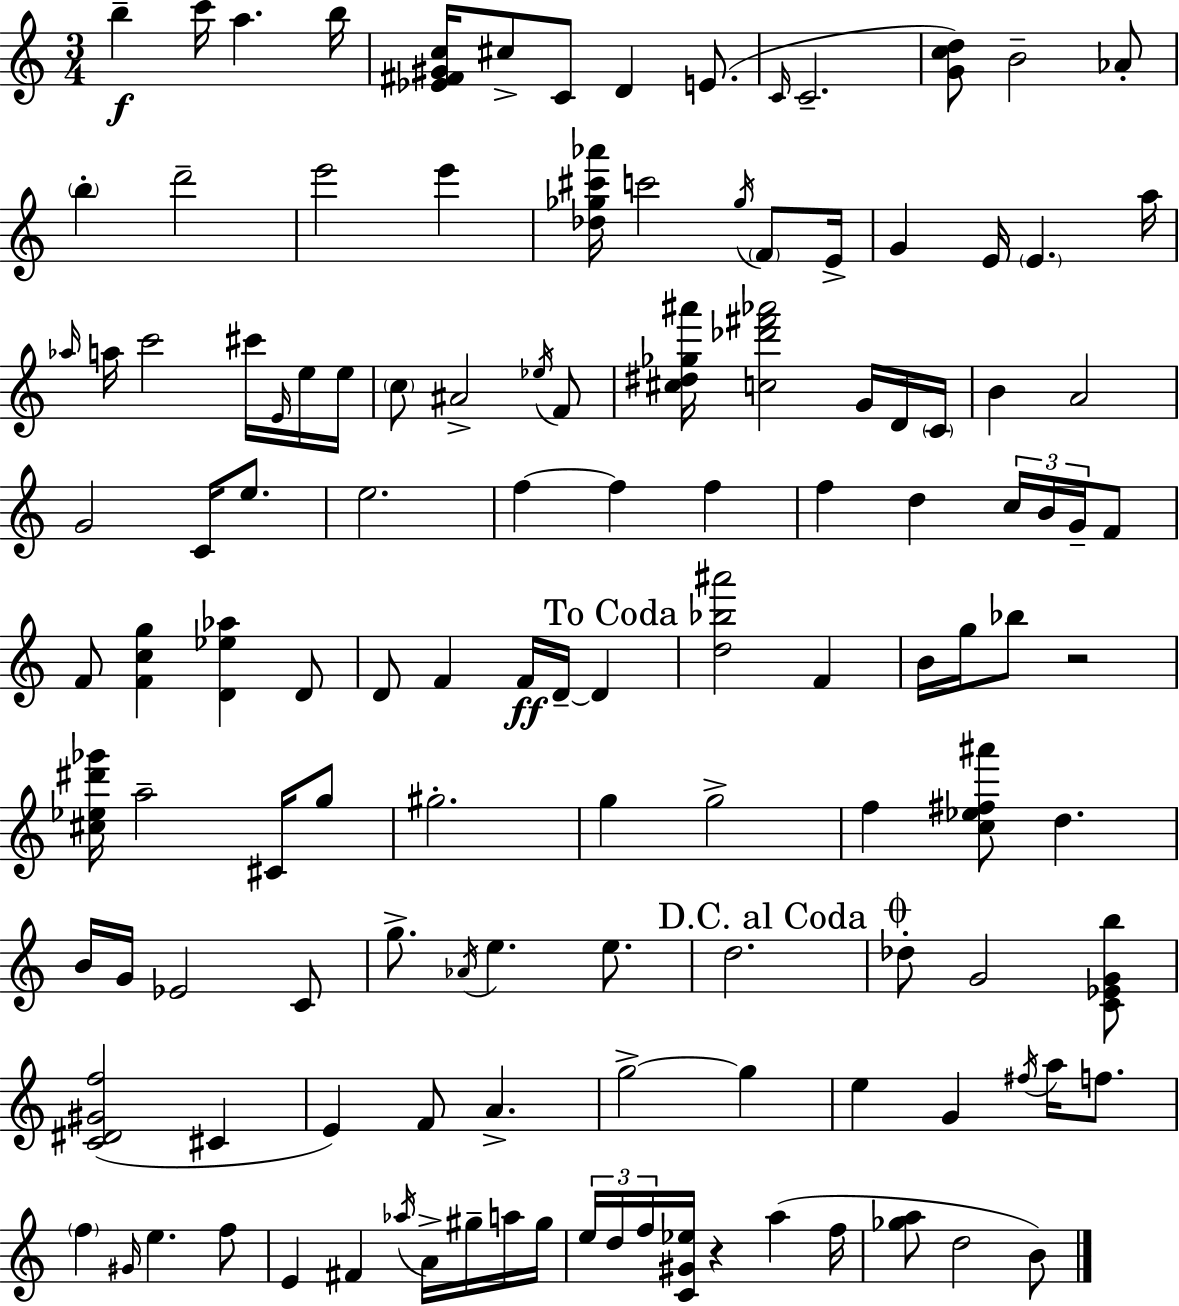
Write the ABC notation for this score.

X:1
T:
M:3/4
L:1/8
K:Am
!f!!tenuto!b2 c'/2 a3 b/2 | [_E^F^Gc]/2 !accent!^c =C D2 (=E3/2 | {C/2} !tenuto!C6 | [Gcd]) !tenuto!B4 ._A |
.b2 !tenuto!d'4 | e'4 e'2 | [_d_g^c'_a']/2 =c'4 {/_g/2} F !accent!E/2 | G2 E/2 E3 a/2 |
{_a/2} =a/2 c'4 ^c'/2 {E/2} e/2 e/2 | c !accent!^A4 {/_e/2} F | [^c^d_g^a']/2 [=c_d'^f'_a']4 =G/2 =D/2 =C/2 | B2 A4 |
G4 C/2 e3/2 | e6 | f2- f2 f2 | f2 d2 (3c/2 B/2 !tenuto!G/2 F |
F [Fcg]2 [D_e_a]2 D | D F2 !ff!F/2 !tenuto!D/2- D2 "^To Coda"| [d_b^a']4 F2 | B/2 g/2 _b z4 |
[^c_e^d'_g']/2 !tenuto!a4 ^C/2 =g | .^g6 | g2 !accent!g4 | f2 [c_e^f^a'] d3 |
B/2 G/2 _E4 C | !accent!g3/2 {/_A/2} e3 e3/2 | d6 "^D.C. al Coda"| !coda!._d G4 [C_EGb] |
([C^D^Gf]4 ^C2 | E2) F !accent!A3 | !accent!g4- g2 | e2 G2 {/^f/2} a/2 =f3/2 |
f2 {^G/2} e3 f | E2 ^F2 {/_a/2} !accent!=A/2 !tenuto!^g/2 =a/2 ^g/2 | (3e/2 d/2 f/2 [C^G_e]/2 z2 (a2 f/2 | [_ga] d4 B) |]